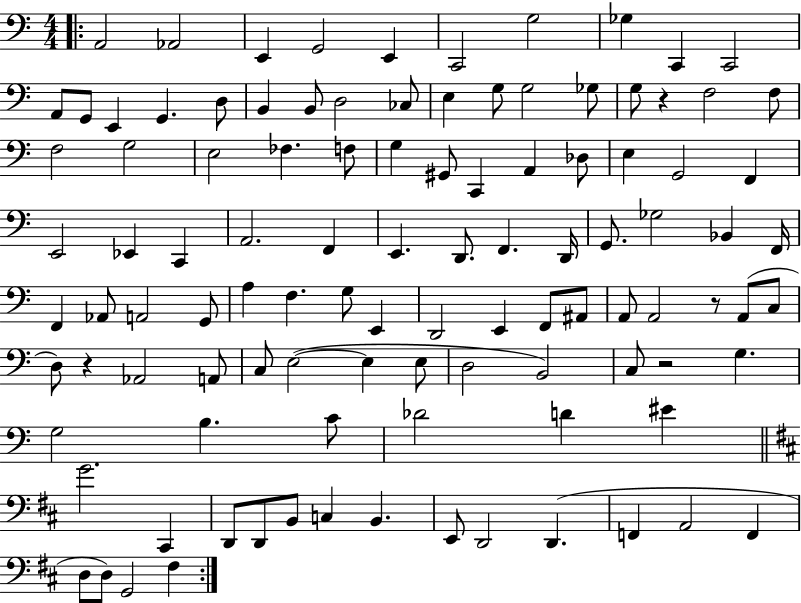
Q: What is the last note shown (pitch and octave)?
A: F#3